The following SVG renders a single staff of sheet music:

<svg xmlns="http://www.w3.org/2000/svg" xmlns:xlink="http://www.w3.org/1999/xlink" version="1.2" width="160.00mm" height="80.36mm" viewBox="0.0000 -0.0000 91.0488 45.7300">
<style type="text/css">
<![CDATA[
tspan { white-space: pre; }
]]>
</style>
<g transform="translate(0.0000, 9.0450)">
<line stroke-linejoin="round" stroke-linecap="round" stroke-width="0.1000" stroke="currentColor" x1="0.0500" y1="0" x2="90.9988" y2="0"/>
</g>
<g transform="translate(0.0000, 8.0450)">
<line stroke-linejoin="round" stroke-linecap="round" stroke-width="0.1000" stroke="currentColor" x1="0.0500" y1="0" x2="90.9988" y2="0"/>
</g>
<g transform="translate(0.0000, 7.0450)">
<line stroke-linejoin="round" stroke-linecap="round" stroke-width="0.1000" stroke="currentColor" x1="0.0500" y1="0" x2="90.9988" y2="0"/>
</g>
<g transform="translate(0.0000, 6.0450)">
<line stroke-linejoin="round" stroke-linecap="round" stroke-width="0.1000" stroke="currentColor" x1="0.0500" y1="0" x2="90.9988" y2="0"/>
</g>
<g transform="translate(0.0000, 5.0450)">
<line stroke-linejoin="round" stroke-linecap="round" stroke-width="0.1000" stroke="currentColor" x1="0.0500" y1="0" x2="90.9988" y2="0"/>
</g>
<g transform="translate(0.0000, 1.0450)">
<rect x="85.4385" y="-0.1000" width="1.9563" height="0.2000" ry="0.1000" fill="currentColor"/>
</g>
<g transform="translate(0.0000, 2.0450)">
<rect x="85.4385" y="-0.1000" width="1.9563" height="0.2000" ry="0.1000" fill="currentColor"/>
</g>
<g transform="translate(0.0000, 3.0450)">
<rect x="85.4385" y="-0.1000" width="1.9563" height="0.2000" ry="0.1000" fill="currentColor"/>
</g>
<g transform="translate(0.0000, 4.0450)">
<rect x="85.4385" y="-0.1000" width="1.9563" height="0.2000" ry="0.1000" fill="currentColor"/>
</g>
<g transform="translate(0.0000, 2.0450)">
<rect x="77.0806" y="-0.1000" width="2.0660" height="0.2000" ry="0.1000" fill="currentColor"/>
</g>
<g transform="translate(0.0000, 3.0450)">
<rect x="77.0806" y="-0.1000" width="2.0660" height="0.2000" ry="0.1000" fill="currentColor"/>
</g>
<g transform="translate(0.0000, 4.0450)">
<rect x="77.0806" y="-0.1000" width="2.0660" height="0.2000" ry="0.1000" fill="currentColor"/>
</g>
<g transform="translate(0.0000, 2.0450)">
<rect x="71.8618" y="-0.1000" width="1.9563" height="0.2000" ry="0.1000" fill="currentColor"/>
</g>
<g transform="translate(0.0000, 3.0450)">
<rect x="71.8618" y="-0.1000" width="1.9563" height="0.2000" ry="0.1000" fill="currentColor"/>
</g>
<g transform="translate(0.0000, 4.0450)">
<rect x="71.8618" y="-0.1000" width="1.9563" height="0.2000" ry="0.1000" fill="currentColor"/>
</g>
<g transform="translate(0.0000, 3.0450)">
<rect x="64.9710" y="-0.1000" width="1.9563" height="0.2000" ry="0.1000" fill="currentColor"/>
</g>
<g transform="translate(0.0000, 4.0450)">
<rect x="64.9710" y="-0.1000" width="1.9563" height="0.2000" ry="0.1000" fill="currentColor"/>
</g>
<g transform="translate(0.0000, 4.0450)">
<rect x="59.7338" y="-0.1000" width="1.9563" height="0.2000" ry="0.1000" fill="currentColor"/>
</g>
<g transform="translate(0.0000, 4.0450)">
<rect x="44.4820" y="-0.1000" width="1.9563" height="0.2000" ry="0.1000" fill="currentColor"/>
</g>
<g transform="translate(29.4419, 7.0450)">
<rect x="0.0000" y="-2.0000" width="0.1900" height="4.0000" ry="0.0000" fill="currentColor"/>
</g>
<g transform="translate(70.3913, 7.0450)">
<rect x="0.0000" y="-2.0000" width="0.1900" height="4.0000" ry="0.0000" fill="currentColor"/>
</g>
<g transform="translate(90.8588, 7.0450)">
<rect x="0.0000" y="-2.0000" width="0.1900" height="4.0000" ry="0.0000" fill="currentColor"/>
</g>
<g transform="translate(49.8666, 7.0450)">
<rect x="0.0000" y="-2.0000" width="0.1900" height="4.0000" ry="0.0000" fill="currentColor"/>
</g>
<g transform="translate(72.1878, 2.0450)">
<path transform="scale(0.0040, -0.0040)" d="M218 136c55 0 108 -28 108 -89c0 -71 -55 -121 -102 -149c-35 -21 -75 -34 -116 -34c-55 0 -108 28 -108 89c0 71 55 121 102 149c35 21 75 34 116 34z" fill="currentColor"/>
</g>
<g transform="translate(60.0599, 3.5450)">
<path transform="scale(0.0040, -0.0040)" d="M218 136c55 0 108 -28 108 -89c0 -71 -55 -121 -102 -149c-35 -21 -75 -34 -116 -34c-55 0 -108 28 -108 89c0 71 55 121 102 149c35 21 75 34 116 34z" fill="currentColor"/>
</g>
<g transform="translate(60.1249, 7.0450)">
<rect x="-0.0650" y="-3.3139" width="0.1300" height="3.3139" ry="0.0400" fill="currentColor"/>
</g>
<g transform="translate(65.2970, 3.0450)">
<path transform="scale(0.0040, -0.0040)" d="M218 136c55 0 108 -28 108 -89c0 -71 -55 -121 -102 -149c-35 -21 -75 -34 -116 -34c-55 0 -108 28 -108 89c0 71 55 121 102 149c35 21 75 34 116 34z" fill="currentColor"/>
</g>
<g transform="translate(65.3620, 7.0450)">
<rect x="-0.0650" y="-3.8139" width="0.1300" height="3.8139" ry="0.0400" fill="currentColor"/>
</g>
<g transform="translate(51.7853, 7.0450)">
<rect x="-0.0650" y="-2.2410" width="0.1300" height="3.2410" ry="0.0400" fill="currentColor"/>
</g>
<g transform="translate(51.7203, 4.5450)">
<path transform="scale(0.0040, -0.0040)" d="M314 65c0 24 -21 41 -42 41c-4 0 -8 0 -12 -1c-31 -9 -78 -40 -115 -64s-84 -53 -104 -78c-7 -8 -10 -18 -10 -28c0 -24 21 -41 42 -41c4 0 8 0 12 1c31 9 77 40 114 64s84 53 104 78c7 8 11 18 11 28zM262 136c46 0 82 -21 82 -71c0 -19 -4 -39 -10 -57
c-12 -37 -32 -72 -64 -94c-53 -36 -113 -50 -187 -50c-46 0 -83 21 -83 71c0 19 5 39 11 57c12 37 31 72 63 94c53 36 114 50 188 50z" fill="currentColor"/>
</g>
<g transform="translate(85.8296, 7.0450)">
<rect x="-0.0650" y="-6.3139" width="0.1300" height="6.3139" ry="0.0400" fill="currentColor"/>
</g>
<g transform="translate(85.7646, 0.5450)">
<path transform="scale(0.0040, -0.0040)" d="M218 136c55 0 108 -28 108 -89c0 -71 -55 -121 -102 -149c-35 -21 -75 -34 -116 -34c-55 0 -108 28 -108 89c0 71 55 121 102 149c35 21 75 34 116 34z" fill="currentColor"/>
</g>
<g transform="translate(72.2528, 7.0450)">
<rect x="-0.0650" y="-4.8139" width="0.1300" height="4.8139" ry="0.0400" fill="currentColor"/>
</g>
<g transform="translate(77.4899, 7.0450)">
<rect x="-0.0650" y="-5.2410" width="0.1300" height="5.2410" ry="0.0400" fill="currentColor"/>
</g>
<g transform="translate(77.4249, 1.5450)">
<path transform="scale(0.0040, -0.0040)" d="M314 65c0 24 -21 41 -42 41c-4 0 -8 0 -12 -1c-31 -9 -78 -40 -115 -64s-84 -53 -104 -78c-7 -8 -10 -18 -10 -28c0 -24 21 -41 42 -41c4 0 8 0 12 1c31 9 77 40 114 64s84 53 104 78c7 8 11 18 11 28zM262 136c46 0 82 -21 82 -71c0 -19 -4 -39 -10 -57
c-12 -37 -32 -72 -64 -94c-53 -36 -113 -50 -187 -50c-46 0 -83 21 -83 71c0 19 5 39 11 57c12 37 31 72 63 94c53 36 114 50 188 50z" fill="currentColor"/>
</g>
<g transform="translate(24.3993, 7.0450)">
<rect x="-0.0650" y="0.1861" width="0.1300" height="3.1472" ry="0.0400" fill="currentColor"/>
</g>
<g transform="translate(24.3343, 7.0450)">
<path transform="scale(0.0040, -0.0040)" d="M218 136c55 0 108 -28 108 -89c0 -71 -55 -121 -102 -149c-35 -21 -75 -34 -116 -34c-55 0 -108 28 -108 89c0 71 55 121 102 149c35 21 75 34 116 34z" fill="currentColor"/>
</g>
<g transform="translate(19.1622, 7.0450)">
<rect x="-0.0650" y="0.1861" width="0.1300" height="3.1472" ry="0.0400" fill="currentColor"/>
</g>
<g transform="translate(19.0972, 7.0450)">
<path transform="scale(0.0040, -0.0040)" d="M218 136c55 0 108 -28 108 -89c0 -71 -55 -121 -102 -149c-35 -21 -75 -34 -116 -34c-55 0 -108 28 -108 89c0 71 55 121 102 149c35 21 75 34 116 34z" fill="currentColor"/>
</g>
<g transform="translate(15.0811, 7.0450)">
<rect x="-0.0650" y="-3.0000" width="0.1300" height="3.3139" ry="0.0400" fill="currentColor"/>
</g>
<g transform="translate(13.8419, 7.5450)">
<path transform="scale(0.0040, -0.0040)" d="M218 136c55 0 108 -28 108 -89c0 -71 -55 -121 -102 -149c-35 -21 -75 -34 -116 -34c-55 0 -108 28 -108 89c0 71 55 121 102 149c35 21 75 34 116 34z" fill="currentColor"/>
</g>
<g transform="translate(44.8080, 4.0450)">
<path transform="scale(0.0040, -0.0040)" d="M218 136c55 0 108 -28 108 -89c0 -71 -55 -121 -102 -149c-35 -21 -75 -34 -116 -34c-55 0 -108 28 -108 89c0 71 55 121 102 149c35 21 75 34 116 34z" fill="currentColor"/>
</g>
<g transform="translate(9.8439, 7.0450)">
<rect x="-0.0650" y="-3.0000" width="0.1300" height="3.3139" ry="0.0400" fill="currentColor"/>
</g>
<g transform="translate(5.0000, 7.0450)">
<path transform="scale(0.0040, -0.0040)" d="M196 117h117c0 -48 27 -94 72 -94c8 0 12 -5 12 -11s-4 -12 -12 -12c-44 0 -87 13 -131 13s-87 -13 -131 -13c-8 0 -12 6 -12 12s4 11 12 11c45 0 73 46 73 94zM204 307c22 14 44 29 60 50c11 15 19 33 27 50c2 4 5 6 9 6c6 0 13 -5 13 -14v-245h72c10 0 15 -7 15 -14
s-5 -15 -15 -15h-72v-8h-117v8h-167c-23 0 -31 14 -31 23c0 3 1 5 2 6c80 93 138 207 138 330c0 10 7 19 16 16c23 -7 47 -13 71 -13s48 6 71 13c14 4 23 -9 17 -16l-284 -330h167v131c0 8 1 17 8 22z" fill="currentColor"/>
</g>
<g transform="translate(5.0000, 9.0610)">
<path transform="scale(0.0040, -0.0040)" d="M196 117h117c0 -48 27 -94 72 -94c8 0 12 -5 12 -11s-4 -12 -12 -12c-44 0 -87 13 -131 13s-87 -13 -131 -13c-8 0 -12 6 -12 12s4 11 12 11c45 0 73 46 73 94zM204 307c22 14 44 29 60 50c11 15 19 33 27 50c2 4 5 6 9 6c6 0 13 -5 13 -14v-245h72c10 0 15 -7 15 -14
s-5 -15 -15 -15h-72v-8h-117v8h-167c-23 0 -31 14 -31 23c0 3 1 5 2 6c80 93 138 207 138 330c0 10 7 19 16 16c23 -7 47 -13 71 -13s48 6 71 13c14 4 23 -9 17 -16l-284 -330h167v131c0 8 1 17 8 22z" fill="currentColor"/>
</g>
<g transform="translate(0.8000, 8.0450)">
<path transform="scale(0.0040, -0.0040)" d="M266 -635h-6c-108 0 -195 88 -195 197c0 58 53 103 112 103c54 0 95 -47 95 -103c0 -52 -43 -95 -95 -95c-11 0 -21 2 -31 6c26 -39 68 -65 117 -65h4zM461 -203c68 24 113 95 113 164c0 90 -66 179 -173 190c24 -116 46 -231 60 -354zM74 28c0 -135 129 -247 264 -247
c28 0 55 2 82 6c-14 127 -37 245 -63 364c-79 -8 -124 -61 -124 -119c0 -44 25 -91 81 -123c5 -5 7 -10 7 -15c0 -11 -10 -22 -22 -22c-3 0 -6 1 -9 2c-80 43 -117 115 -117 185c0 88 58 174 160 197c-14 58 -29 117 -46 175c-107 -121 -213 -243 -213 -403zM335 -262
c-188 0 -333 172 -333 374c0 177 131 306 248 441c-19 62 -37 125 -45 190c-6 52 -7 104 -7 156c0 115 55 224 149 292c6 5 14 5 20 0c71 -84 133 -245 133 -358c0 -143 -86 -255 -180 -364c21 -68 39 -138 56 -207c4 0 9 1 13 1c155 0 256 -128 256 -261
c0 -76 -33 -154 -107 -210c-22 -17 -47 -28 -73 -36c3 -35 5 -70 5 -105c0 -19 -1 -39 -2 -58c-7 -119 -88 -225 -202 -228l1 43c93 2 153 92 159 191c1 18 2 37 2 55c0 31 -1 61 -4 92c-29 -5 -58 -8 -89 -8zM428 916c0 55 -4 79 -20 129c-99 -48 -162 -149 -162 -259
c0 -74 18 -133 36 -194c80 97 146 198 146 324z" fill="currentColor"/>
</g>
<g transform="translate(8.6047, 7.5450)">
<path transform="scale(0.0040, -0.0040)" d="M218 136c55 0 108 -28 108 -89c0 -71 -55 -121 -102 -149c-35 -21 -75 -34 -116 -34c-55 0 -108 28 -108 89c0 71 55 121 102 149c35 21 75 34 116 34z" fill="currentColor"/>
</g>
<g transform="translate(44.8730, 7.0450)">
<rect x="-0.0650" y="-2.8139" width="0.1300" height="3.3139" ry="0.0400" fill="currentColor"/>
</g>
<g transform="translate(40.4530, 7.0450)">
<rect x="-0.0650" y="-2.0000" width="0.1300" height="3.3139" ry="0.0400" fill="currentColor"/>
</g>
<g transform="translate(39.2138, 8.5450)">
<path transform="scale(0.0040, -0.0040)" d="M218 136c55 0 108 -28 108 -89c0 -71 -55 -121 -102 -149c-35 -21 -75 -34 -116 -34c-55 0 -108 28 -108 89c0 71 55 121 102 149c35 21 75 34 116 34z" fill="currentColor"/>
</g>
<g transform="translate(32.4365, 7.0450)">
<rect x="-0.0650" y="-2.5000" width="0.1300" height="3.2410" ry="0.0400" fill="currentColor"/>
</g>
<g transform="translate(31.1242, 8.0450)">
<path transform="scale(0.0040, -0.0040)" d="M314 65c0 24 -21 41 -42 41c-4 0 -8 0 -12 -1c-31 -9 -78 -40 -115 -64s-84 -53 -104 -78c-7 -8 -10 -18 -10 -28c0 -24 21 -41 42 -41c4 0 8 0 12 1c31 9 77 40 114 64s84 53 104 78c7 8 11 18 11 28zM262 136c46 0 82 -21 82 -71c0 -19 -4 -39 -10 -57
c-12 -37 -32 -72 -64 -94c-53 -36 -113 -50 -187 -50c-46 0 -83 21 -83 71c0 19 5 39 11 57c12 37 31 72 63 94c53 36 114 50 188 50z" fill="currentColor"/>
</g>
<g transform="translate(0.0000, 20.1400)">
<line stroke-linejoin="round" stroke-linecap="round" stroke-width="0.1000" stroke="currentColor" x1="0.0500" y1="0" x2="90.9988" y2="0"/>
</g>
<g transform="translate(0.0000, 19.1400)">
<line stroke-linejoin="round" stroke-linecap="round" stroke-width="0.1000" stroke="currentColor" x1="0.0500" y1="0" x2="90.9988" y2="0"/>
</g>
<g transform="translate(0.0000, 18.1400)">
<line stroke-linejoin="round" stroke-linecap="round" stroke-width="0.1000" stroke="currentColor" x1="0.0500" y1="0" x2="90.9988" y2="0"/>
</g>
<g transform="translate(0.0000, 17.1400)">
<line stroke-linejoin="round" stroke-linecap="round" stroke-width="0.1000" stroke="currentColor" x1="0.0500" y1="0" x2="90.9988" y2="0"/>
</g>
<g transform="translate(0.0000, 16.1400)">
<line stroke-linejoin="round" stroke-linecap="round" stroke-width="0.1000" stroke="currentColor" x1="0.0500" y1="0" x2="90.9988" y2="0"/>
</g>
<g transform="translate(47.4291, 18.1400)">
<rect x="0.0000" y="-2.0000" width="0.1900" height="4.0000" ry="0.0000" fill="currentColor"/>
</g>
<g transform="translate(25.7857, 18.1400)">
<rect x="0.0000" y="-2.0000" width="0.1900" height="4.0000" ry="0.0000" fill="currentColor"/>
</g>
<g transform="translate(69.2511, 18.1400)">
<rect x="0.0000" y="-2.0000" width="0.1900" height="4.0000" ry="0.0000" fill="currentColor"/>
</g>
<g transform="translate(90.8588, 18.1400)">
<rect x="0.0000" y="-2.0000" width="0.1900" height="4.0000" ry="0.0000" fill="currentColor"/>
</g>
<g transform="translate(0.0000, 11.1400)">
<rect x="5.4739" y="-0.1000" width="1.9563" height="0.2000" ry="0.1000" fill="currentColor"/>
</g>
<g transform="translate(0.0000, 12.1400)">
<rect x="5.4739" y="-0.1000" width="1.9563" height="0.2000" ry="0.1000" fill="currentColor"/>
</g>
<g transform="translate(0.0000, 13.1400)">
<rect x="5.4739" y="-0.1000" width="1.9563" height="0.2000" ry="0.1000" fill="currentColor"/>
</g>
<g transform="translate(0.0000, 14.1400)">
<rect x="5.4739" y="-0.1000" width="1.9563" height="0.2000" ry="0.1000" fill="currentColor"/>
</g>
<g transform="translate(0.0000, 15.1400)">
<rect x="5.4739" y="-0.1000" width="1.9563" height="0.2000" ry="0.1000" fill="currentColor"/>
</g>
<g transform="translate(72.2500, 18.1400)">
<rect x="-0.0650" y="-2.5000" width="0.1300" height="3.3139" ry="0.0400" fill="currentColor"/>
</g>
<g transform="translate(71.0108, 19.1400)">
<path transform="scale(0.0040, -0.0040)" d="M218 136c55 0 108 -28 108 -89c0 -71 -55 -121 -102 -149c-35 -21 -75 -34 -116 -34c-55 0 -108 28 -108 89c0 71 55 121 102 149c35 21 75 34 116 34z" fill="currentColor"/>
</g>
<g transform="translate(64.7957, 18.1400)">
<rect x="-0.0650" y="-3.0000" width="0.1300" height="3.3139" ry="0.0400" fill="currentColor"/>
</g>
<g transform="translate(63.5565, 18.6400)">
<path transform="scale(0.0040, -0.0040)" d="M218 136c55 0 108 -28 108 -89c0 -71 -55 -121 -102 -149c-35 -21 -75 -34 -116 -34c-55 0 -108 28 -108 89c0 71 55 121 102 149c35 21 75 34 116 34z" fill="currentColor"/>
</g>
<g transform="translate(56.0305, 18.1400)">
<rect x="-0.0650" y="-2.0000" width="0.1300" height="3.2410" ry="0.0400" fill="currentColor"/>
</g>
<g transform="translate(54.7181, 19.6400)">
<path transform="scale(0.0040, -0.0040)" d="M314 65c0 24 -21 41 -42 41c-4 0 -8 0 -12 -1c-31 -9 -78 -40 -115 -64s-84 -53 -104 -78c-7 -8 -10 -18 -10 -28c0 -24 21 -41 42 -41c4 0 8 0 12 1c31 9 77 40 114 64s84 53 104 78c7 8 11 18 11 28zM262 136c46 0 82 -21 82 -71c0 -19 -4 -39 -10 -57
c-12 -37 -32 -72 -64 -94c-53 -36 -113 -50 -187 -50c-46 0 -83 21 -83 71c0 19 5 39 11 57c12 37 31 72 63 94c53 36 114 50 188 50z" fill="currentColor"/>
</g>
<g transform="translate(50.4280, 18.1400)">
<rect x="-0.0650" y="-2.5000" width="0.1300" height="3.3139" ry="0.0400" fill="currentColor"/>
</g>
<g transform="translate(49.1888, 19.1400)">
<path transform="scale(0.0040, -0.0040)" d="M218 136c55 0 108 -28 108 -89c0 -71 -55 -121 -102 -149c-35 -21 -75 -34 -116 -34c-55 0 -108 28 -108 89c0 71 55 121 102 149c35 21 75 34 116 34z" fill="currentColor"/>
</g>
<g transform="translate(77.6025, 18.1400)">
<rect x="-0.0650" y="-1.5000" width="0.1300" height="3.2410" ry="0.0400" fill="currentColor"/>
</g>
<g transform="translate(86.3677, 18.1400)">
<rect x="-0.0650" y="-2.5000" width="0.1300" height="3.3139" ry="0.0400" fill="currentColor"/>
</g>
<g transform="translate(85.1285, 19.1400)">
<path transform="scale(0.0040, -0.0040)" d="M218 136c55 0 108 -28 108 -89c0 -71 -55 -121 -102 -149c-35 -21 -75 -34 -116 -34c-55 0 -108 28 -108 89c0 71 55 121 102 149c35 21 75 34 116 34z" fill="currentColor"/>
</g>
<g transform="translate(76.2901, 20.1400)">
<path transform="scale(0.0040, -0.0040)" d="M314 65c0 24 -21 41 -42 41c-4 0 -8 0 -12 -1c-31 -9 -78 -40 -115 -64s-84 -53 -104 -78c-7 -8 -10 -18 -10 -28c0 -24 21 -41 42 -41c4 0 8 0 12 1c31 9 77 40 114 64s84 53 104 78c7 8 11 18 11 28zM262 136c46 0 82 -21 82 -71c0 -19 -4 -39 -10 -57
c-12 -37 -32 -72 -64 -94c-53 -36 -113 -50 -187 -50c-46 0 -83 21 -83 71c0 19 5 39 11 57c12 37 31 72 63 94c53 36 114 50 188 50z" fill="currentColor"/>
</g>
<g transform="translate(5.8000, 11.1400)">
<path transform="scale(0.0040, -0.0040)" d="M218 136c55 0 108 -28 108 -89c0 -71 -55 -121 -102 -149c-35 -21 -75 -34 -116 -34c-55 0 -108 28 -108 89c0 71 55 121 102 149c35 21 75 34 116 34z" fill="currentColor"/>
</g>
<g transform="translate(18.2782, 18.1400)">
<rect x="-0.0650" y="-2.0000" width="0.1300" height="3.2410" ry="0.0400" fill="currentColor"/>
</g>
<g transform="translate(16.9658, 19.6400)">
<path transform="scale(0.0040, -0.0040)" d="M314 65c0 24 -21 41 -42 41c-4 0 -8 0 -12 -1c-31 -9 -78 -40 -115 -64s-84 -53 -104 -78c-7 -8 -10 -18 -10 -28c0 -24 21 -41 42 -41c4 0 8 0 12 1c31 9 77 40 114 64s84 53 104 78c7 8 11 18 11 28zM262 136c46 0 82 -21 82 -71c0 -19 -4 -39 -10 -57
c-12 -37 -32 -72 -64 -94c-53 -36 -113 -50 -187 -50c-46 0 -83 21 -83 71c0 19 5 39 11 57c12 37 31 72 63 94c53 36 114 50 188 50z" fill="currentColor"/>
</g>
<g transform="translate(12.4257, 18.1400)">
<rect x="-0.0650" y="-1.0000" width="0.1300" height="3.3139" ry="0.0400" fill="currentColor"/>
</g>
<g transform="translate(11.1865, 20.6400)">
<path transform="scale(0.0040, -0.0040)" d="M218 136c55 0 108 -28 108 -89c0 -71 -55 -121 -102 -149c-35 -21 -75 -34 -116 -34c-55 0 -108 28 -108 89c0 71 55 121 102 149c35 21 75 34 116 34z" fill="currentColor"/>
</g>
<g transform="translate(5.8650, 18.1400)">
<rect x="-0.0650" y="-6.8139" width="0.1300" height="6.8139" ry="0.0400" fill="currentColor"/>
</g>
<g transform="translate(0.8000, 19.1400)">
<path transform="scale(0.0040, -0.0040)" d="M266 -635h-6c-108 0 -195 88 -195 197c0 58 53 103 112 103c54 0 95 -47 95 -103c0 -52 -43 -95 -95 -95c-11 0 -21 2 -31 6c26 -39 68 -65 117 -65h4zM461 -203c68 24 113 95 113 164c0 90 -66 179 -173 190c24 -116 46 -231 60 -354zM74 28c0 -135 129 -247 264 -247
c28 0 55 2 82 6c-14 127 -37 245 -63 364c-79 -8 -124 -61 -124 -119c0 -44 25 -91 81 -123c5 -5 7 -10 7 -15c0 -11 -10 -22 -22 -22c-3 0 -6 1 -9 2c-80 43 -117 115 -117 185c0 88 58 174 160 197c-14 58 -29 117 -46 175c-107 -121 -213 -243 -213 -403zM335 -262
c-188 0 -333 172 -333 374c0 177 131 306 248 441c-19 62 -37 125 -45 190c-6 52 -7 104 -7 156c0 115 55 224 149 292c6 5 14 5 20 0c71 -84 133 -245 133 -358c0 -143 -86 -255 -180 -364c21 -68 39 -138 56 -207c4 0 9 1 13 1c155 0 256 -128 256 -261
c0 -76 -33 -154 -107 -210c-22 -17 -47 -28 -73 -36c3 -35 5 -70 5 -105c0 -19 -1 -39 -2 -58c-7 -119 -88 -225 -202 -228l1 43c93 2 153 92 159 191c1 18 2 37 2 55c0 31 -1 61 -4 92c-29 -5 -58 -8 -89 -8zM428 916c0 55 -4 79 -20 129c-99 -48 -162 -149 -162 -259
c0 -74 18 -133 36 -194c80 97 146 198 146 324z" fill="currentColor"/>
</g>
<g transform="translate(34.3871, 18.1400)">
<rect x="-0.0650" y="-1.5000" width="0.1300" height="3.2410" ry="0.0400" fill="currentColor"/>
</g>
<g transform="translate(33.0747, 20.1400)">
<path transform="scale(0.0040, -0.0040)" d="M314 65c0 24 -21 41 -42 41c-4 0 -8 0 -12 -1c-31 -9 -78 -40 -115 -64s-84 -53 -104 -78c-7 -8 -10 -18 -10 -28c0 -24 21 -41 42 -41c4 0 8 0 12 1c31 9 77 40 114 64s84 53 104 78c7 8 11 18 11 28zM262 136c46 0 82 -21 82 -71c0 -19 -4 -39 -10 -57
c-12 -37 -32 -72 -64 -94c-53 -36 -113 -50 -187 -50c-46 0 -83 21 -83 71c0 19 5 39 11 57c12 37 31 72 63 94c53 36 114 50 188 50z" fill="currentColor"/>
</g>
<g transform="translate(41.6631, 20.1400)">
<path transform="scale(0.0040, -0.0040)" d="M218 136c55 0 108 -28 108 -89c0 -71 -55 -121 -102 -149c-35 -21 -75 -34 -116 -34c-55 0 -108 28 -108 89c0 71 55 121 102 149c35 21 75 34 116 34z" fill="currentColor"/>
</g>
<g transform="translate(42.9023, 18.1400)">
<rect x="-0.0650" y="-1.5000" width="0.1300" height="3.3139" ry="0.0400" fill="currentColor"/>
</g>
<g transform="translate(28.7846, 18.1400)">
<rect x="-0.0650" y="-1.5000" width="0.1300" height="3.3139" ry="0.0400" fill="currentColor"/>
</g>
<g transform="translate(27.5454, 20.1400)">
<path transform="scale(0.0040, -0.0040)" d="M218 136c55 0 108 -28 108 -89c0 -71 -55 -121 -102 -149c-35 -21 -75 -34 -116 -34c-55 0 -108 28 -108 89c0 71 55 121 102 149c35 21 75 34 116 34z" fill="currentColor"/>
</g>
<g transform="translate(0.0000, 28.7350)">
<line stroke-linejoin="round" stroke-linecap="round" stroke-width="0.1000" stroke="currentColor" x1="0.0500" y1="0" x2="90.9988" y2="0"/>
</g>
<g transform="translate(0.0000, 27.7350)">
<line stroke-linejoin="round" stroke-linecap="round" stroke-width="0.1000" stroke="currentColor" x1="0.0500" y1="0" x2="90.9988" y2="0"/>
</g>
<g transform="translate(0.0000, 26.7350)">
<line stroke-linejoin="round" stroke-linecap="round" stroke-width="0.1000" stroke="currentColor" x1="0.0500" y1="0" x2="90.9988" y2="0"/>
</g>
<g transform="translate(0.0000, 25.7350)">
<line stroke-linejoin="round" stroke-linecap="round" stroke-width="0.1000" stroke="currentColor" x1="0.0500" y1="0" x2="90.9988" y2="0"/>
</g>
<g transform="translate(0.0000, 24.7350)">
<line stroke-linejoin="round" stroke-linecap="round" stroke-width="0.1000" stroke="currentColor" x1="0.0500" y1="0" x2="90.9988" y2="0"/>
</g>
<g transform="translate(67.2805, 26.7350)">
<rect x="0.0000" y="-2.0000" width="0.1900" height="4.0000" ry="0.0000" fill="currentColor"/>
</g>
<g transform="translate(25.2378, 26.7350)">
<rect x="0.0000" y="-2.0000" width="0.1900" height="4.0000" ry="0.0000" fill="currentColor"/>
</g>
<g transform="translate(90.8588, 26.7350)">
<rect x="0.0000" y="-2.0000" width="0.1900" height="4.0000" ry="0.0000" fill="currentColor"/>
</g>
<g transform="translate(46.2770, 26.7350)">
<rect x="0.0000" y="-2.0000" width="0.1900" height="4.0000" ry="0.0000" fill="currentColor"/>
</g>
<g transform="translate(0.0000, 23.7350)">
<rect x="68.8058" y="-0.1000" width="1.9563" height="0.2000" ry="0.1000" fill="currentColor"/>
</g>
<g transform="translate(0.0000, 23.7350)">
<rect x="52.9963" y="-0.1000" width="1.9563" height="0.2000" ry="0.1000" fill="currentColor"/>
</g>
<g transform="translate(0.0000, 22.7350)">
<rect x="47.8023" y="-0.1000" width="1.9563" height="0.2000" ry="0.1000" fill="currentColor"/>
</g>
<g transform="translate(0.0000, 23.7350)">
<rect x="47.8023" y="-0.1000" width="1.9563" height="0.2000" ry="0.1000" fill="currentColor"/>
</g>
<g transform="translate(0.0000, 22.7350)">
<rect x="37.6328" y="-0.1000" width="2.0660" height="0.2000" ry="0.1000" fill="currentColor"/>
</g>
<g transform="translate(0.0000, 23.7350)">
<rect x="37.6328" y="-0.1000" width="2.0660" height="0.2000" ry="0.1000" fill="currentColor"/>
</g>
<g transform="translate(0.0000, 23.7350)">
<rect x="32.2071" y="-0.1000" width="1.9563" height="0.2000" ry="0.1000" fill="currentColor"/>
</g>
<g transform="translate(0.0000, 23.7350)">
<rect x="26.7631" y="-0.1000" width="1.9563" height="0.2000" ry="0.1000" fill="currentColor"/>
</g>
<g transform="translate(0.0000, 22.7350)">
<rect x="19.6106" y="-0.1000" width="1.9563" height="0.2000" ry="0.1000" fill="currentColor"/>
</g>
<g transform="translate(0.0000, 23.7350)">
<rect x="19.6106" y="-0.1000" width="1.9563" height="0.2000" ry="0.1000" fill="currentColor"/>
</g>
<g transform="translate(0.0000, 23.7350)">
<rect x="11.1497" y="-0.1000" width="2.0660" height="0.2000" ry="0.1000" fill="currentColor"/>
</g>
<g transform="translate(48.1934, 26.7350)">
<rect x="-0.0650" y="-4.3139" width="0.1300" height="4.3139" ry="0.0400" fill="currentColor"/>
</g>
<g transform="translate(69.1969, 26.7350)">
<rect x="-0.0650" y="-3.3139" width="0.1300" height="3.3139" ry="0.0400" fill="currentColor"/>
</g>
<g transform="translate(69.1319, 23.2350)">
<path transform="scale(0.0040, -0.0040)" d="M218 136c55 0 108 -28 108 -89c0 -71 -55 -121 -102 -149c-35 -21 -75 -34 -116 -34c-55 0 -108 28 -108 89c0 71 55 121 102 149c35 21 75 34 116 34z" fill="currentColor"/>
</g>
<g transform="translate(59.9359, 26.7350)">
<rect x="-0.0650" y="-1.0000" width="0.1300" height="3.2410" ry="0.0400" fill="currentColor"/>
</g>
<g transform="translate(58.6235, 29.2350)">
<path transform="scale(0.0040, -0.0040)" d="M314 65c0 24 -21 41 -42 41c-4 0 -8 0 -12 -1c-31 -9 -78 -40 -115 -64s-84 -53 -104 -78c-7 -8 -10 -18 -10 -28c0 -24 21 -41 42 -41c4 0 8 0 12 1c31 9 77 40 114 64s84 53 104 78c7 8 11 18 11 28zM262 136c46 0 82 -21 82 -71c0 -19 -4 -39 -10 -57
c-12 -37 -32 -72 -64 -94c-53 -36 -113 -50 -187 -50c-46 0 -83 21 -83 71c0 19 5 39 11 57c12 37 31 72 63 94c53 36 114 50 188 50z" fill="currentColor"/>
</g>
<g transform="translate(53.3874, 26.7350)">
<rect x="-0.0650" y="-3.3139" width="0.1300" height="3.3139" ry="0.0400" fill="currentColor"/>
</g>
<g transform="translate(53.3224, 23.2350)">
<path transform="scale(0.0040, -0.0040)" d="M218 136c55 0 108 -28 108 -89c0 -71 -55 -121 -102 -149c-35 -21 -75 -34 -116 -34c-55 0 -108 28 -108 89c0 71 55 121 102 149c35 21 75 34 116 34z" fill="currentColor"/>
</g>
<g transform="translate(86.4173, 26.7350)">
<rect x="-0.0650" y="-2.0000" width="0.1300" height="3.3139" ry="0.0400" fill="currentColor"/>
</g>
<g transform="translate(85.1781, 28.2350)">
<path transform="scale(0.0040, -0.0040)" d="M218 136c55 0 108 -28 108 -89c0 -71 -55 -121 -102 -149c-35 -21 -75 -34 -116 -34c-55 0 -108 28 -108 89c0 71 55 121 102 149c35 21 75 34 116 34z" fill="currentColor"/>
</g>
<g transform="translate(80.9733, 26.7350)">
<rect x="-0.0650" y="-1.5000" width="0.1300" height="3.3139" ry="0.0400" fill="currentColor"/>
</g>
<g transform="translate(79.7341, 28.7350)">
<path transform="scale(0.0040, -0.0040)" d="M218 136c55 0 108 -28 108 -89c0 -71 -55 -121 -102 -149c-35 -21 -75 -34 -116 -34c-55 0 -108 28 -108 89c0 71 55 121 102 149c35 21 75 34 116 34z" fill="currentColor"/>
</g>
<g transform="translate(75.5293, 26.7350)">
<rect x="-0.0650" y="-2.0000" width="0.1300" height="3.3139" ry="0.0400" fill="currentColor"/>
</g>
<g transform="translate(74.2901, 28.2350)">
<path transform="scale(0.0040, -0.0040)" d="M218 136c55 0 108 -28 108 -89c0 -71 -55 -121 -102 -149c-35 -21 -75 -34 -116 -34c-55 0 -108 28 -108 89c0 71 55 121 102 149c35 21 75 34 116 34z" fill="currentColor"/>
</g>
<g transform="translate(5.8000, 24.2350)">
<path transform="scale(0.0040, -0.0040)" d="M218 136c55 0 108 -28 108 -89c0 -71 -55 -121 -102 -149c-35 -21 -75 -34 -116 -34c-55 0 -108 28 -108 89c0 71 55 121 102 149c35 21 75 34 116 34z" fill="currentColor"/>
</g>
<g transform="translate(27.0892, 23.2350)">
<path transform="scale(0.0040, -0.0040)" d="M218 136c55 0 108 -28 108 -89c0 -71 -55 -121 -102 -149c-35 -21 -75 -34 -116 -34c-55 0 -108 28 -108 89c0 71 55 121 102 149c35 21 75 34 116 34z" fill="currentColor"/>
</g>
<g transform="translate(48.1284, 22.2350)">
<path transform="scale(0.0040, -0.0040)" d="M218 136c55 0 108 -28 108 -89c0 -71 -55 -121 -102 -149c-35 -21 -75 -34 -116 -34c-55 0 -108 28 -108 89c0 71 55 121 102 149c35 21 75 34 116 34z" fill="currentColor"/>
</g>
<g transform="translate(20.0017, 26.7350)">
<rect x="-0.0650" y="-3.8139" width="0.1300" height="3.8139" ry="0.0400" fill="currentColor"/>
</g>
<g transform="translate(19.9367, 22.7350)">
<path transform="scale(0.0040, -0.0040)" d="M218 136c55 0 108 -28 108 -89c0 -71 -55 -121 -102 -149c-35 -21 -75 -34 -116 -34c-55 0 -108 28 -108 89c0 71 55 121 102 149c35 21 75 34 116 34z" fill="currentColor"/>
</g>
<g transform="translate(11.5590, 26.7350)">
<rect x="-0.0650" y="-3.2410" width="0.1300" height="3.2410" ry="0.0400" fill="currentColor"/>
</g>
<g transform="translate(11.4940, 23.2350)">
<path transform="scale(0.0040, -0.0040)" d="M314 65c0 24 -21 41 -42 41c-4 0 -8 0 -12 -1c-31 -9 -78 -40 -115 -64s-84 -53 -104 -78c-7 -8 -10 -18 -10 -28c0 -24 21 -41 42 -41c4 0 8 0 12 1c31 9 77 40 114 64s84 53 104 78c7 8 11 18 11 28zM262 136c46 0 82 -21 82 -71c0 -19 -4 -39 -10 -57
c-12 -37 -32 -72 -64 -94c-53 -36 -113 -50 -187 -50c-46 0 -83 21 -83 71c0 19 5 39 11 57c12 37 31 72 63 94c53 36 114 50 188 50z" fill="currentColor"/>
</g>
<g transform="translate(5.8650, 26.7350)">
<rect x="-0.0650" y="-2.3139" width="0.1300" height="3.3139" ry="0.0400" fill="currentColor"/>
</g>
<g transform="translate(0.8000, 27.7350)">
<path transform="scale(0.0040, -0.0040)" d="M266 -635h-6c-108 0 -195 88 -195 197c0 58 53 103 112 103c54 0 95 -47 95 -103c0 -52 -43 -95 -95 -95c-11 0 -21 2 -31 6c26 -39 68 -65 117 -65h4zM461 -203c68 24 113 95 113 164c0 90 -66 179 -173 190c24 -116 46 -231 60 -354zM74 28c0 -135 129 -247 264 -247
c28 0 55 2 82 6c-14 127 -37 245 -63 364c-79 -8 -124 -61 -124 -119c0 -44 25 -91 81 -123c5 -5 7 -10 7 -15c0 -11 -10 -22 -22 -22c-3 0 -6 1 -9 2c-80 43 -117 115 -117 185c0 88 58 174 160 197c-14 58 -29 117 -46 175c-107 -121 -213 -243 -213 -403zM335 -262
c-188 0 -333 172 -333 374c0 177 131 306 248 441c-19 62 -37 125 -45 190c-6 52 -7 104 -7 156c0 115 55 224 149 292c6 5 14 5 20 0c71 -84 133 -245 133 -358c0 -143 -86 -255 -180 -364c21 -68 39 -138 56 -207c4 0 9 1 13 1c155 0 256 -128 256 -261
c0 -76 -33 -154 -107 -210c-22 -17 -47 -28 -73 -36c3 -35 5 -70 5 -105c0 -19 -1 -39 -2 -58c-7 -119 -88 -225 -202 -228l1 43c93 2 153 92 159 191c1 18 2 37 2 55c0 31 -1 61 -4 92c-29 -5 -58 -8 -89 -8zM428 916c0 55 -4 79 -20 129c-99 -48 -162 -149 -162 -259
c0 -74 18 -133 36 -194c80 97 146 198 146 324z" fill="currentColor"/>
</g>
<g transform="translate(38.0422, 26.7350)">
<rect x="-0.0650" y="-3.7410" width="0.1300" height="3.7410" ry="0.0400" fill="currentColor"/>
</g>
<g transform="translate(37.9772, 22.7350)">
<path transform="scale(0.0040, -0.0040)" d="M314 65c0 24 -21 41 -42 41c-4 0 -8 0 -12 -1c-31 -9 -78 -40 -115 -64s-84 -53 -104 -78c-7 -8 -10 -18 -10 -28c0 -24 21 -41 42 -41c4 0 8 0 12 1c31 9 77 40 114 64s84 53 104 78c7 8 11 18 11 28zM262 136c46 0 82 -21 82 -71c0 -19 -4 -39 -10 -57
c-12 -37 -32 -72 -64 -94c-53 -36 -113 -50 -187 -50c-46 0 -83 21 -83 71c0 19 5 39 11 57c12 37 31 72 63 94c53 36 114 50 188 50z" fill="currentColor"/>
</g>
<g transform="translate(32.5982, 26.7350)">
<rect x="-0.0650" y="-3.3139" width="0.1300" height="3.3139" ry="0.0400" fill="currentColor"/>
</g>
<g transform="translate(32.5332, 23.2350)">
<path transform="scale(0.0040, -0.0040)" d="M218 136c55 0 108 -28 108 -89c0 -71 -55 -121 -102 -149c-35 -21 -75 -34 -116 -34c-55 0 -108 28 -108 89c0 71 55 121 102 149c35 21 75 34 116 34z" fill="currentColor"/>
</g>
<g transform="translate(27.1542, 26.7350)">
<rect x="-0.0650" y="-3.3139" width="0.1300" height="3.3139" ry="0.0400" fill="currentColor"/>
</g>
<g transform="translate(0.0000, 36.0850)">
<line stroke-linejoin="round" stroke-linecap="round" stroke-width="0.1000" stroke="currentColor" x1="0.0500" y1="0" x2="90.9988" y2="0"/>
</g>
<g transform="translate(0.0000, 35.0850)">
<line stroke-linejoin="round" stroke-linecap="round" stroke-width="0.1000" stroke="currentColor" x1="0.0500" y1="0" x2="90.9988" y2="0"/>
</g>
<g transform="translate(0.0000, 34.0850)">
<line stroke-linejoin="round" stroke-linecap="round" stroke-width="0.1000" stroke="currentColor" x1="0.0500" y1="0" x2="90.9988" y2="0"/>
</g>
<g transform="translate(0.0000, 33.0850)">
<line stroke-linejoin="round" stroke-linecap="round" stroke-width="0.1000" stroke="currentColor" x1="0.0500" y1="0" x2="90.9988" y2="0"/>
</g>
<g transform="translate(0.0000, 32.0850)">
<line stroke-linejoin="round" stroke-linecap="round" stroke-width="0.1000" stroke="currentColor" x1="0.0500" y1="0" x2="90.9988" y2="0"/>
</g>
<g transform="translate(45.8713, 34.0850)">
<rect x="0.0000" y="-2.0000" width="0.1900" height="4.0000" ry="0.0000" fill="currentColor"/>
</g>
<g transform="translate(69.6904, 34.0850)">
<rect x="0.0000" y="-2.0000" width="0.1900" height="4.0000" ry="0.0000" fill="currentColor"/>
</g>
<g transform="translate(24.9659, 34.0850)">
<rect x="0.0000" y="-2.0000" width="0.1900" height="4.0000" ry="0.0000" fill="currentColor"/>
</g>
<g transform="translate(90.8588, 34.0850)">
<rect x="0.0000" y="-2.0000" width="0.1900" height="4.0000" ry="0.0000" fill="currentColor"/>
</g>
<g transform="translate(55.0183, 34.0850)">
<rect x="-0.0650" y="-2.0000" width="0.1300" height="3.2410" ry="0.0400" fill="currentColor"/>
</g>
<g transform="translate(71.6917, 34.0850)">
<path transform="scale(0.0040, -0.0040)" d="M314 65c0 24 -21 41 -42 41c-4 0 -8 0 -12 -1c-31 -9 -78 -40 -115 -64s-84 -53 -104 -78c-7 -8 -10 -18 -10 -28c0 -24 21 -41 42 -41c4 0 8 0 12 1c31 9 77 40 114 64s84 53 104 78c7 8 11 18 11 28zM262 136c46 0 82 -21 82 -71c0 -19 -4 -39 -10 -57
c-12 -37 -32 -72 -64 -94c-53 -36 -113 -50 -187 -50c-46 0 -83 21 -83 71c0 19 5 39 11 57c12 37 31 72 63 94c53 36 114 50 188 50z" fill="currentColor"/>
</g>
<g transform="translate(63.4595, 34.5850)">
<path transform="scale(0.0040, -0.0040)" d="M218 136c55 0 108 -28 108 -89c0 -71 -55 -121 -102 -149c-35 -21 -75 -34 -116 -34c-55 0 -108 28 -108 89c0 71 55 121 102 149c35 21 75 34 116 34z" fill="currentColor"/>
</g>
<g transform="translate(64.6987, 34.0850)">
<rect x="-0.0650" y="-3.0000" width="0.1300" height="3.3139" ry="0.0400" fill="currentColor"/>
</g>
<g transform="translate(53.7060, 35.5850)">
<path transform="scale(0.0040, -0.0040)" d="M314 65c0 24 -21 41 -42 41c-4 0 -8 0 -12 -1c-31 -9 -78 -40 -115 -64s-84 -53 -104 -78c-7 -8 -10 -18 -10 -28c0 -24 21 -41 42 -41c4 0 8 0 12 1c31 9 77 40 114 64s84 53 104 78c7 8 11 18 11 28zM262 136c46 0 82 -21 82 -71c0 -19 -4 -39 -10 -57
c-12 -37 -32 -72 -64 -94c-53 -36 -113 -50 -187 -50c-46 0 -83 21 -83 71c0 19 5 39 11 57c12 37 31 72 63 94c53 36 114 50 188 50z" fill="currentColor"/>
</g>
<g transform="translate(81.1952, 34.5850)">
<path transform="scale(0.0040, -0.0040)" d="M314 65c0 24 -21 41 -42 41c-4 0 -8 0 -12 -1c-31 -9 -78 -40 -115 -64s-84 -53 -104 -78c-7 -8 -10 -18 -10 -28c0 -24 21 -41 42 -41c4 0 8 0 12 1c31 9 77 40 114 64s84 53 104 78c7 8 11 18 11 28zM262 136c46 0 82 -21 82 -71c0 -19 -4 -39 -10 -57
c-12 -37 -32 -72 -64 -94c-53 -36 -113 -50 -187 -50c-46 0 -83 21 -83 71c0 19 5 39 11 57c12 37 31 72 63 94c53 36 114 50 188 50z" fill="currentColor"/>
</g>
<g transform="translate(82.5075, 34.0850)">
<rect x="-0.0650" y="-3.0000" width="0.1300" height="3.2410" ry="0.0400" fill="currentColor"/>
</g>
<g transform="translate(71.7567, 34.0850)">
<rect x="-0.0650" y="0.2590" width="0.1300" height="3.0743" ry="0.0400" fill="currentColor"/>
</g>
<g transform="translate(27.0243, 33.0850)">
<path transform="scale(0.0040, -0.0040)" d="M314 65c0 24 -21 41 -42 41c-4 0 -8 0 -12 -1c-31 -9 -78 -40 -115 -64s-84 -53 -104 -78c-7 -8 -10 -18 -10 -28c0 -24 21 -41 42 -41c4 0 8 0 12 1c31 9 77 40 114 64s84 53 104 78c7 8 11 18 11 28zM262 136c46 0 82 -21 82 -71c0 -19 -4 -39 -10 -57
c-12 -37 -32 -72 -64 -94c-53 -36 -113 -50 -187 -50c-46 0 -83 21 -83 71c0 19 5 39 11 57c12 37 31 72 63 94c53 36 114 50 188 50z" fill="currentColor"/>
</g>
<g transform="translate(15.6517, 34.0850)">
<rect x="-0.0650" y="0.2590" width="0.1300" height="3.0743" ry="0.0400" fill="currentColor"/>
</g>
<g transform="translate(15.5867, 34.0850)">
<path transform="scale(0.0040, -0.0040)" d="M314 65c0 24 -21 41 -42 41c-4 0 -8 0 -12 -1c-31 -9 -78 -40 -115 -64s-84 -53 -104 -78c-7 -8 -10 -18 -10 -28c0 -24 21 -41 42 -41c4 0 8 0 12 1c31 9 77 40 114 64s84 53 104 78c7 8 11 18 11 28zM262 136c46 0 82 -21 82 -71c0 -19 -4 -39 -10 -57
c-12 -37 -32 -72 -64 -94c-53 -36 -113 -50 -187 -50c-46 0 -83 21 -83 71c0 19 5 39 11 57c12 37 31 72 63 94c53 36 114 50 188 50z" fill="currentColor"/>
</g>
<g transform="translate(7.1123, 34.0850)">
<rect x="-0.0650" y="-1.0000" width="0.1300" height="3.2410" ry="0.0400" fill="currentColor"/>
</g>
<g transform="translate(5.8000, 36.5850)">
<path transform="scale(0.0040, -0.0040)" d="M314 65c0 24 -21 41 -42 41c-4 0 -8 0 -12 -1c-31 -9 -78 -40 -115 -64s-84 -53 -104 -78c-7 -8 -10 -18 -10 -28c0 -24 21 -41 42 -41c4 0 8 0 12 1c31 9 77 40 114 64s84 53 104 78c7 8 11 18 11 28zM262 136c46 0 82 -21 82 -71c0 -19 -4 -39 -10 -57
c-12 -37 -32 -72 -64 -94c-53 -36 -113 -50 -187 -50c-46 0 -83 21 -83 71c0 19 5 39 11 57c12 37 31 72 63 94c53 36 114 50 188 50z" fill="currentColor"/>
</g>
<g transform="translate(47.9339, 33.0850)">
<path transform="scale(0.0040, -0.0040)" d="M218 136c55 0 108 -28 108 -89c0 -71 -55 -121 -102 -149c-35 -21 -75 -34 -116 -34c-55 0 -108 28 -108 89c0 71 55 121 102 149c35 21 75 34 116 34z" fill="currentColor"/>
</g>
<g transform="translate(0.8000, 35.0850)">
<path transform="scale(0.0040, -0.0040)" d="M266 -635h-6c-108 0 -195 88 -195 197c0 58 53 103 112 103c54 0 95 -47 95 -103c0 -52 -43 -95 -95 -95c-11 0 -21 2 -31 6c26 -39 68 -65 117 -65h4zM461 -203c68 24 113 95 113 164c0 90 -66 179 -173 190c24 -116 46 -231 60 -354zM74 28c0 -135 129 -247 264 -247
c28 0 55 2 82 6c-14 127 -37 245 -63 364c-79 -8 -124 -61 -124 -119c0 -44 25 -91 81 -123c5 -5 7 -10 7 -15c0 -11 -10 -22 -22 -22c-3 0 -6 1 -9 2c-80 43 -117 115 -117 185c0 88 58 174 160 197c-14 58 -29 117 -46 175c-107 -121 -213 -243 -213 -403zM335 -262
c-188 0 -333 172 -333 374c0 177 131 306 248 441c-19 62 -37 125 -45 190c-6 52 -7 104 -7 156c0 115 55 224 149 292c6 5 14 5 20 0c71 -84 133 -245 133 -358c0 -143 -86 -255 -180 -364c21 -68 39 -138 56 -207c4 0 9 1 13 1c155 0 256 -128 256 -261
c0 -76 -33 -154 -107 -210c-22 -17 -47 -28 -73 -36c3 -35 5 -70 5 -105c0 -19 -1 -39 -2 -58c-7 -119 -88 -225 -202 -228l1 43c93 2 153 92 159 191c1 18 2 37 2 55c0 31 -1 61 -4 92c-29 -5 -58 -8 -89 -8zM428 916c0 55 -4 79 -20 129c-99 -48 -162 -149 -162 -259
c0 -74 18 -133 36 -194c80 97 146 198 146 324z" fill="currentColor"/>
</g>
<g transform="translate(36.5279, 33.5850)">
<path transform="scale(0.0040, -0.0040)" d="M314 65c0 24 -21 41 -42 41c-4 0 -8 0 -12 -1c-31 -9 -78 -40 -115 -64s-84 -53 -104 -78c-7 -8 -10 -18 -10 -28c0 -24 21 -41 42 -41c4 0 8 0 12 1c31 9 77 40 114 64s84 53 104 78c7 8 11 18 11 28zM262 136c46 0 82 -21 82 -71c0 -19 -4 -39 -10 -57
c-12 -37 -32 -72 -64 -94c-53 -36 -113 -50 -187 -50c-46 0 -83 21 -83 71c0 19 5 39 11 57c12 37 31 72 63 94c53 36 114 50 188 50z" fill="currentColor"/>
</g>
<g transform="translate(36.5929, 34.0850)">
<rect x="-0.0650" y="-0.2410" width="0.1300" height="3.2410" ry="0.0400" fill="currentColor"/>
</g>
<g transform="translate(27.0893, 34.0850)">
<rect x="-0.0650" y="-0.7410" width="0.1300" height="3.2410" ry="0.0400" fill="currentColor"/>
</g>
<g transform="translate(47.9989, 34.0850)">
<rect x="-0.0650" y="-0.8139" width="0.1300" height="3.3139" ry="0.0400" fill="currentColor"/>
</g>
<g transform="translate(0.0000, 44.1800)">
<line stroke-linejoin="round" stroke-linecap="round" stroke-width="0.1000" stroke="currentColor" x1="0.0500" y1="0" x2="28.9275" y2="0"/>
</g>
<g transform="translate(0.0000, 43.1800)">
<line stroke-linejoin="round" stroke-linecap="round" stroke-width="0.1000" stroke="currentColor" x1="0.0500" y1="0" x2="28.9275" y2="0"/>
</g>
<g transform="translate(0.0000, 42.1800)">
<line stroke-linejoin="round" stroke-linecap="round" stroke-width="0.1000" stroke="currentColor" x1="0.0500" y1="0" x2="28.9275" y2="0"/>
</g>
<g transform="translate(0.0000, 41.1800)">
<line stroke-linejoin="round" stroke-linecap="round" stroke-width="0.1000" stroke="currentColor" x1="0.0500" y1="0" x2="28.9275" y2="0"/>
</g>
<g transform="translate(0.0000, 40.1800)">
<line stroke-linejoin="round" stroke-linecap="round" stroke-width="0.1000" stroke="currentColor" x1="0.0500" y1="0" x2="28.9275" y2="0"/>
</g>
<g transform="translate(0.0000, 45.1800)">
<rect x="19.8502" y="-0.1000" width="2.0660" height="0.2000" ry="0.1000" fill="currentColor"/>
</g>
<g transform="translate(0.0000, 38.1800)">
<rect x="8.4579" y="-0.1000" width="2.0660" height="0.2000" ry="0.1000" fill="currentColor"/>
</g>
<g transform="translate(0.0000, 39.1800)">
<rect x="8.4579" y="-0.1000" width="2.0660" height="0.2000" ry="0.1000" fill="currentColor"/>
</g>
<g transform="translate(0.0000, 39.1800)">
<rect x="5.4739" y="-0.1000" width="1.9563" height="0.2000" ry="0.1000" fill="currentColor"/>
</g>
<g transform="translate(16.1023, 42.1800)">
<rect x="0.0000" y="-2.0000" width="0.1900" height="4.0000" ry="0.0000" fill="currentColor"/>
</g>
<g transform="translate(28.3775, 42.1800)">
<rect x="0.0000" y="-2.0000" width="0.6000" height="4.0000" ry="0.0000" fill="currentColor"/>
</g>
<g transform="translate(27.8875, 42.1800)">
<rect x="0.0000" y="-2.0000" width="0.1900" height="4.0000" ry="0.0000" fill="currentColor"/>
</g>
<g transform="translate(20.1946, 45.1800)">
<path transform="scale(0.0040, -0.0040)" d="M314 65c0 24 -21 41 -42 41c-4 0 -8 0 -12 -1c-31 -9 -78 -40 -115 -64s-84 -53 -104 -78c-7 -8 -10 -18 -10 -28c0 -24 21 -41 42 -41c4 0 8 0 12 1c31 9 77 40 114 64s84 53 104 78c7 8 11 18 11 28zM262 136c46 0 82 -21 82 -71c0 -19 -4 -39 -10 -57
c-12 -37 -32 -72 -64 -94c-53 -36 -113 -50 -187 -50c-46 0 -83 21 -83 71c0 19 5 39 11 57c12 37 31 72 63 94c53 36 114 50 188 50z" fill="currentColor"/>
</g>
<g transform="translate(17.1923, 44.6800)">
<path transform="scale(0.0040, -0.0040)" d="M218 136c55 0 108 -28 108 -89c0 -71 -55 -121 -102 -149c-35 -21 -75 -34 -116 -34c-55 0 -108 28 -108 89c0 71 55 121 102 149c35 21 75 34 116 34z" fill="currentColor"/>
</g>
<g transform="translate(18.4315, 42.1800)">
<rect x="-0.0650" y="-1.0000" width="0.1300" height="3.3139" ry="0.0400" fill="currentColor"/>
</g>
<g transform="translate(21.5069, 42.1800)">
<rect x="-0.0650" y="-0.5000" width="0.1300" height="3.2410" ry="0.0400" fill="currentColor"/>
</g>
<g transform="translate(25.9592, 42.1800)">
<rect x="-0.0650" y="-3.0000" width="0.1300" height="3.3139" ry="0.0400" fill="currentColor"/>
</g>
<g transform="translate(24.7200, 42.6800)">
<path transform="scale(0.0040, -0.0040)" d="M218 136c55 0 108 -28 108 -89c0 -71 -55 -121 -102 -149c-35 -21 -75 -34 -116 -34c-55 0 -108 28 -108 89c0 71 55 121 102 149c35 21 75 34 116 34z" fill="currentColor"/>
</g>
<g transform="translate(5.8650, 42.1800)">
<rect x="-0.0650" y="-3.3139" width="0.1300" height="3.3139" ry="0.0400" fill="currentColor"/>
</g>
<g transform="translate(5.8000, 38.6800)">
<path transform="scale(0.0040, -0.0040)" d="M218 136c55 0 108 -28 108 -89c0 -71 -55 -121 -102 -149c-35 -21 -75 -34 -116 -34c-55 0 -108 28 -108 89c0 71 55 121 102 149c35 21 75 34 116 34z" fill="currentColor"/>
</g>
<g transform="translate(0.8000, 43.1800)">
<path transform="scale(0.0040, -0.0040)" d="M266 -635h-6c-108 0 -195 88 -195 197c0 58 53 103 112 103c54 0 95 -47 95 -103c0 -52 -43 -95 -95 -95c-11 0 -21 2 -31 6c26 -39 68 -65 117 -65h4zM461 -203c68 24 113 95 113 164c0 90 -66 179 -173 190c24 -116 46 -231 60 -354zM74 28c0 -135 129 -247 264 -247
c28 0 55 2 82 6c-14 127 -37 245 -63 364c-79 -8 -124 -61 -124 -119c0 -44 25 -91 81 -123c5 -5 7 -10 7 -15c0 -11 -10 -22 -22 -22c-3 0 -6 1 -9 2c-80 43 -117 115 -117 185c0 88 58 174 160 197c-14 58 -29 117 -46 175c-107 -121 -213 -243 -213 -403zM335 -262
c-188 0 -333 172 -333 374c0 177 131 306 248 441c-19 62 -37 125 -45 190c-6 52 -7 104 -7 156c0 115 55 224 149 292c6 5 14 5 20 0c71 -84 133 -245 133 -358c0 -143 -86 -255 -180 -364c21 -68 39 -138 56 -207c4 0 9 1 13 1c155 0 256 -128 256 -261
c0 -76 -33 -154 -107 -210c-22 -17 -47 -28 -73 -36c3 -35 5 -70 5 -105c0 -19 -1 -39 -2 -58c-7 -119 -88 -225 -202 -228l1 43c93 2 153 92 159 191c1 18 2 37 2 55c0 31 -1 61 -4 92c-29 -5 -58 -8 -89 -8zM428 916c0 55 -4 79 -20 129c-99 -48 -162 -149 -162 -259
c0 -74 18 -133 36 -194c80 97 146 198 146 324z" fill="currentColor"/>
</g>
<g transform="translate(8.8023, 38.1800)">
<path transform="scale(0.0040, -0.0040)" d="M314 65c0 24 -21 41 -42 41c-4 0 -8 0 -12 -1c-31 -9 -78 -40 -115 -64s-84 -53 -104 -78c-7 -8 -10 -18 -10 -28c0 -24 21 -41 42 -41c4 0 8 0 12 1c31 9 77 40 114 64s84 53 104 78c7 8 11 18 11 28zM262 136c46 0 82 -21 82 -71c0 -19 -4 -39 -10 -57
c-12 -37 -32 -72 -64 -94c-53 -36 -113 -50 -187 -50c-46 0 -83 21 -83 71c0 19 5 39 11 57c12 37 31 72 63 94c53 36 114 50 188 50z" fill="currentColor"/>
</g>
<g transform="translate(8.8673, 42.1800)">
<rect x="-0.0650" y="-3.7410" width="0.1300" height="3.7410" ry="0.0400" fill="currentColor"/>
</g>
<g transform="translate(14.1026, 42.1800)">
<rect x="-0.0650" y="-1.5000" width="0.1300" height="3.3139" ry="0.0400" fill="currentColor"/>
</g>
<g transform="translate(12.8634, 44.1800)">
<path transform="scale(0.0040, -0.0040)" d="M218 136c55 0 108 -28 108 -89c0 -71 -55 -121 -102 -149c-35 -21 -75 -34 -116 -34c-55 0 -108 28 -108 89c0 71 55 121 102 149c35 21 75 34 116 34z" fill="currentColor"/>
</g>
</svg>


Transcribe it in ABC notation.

X:1
T:
M:4/4
L:1/8
K:C
A2 A2 B2 B2 | G4 F2 a2 | g4 b2 c'2 | e'2 f'4 a'2 |
b'2 D2 F4 | E2 E4 E2 | G2 F4 A2 | G2 E4 G2 |
g2 b4 c'2 | b2 b2 c'4 | d'2 b2 D4 | b2 F2 E2 F2 |
D4 B4 | d4 c4 | d2 F4 A2 | B4 A4 |
b2 c'4 E2 | D2 C4 A2 |]